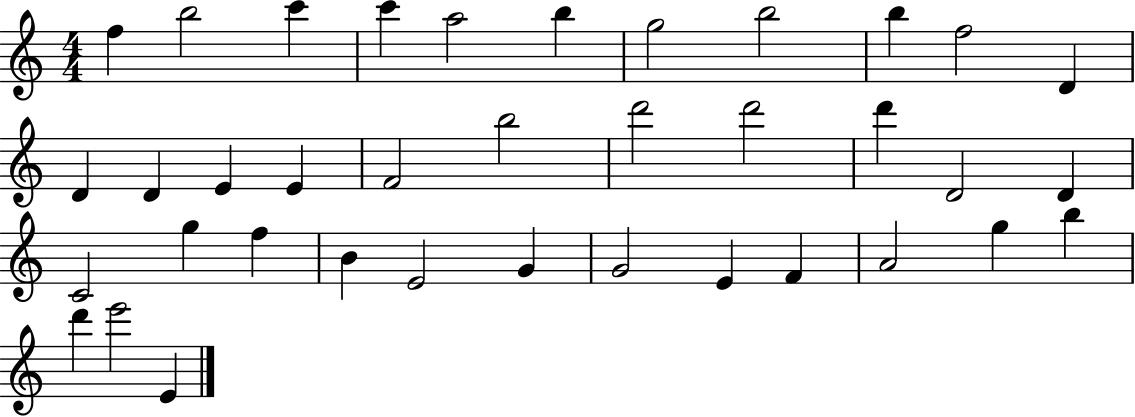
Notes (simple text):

F5/q B5/h C6/q C6/q A5/h B5/q G5/h B5/h B5/q F5/h D4/q D4/q D4/q E4/q E4/q F4/h B5/h D6/h D6/h D6/q D4/h D4/q C4/h G5/q F5/q B4/q E4/h G4/q G4/h E4/q F4/q A4/h G5/q B5/q D6/q E6/h E4/q